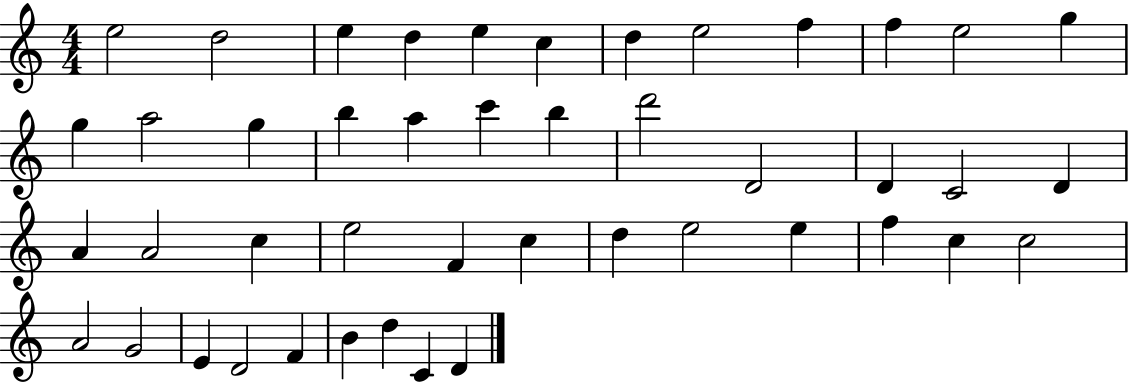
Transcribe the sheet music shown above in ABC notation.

X:1
T:
M:4/4
L:1/8
K:C
e4 d4 | e2 d2 e2 c2 | d2 e4 f2 | f2 e4 g2 |
g2 a4 g2 | b2 a2 c'2 b2 | d'4 D4 | D2 C4 D2 |
A2 A4 c2 | e4 F2 c2 | d2 e4 e2 | f2 c2 c4 |
A4 G4 | E2 D4 F2 | B2 d2 C2 D2 |]